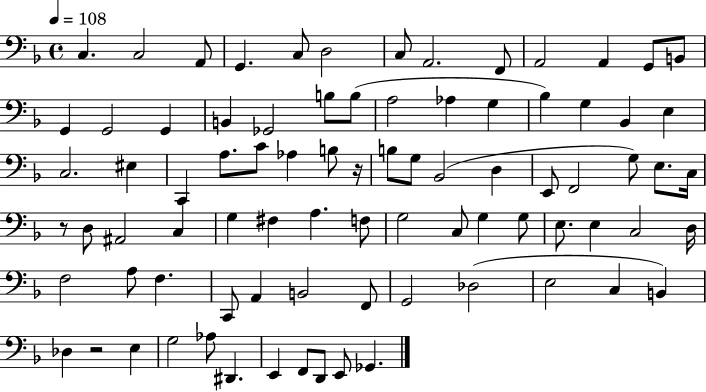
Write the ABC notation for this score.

X:1
T:
M:C
L:1/8
Q:1/4=108
K:F clef=bass
C,3 C,4 A,, | G,,3 C, D,4 | C, A,,6 F,, | A,,4 A,,2 G,, =B,, |
G,,2 G,,4 G,,2 | =B,,2 _G,,4 =B, (=B, | A,4 _A,2 G,2 | B,2) G,2 B,,2 E,2 |
C,6 ^E,2 | C,,2 A,3/2 C _A,2 =B, z/2 | =B, G, (_B,,4 D,2 | E,, F,,4 G,) E,3/2 C,/2 |
z D, ^A,,4 C,2 | G,2 ^F,2 A,3 =F, | G,4 C, G,2 G, | E,3/2 E,2 C,4 D,/2 |
F,4 A, F,3 | C,, A,,2 =B,,4 F,, | G,,4 (_D,4 | E,4 C,2 =B,,2) |
_D,2 z4 E,2 | G,4 _A, ^D,,3 | E,,2 F,, D,, E,, _G,,3 |]